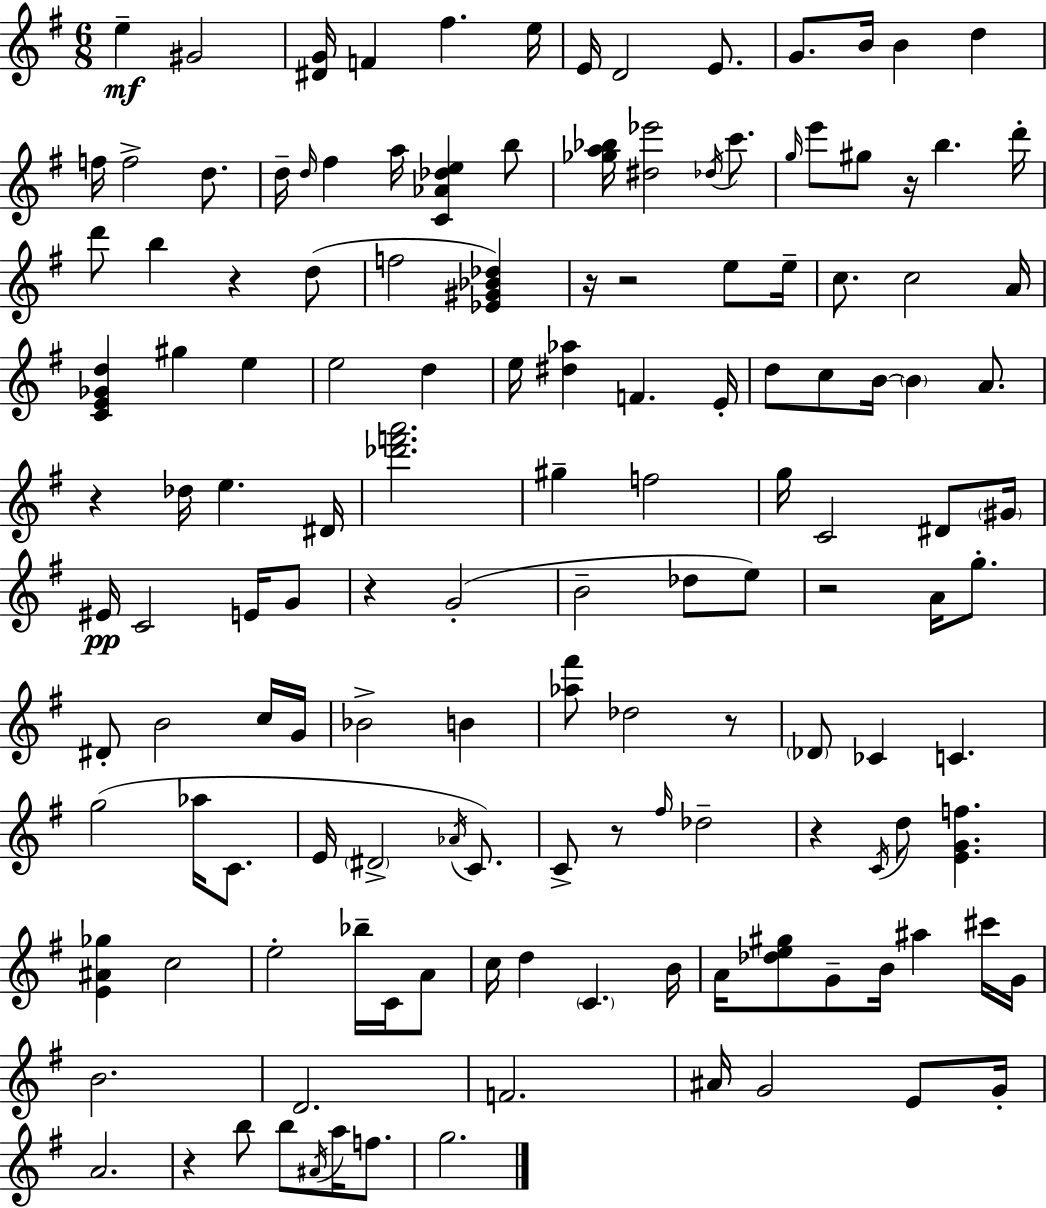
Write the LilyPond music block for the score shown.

{
  \clef treble
  \numericTimeSignature
  \time 6/8
  \key g \major
  e''4--\mf gis'2 | <dis' g'>16 f'4 fis''4. e''16 | e'16 d'2 e'8. | g'8. b'16 b'4 d''4 | \break f''16 f''2-> d''8. | d''16-- \grace { d''16 } fis''4 a''16 <c' aes' des'' e''>4 b''8 | <ges'' a'' bes''>16 <dis'' ees'''>2 \acciaccatura { des''16 } c'''8. | \grace { g''16 } e'''8 gis''8 r16 b''4. d'''16-. | \break d'''8 b''4 r4 d''8( | f''2 <ees' gis' bes' des''>4) | r16 r2 e''8 e''16-- | c''8. c''2 a'16 | \break <c' e' ges' d''>4 gis''4 e''4 | e''2 d''4 | e''16 <dis'' aes''>4 f'4. e'16-. | d''8 c''8 b'16~ \parenthesize b'4 a'8. | \break r4 des''16 e''4. dis'16 | <des''' f''' a'''>2. | gis''4-- f''2 | g''16 c'2 dis'8 \parenthesize gis'16 | \break eis'16\pp c'2 e'16 g'8 | r4 g'2-.( | b'2-- des''8 e''8) | r2 a'16 g''8.-. | \break dis'8-. b'2 c''16 g'16 | bes'2-> b'4 | <aes'' fis'''>8 des''2 r8 | \parenthesize des'8 ces'4 c'4. | \break g''2( aes''16 c'8. | e'16 \parenthesize dis'2-> \acciaccatura { aes'16 }) c'8. | c'8-> r8 \grace { fis''16 } des''2-- | r4 \acciaccatura { c'16 } d''8 <e' g' f''>4. | \break <e' ais' ges''>4 c''2 | e''2-. bes''16-- c'16 a'8 | c''16 d''4 \parenthesize c'4. b'16 | a'16 <des'' e'' gis''>8 g'8-- b'16 ais''4 cis'''16 g'16 | \break b'2. | d'2. | f'2. | ais'16 g'2 e'8 g'16-. | \break a'2. | r4 b''8 b''8 \acciaccatura { ais'16 } a''16 f''8. | g''2. | \bar "|."
}